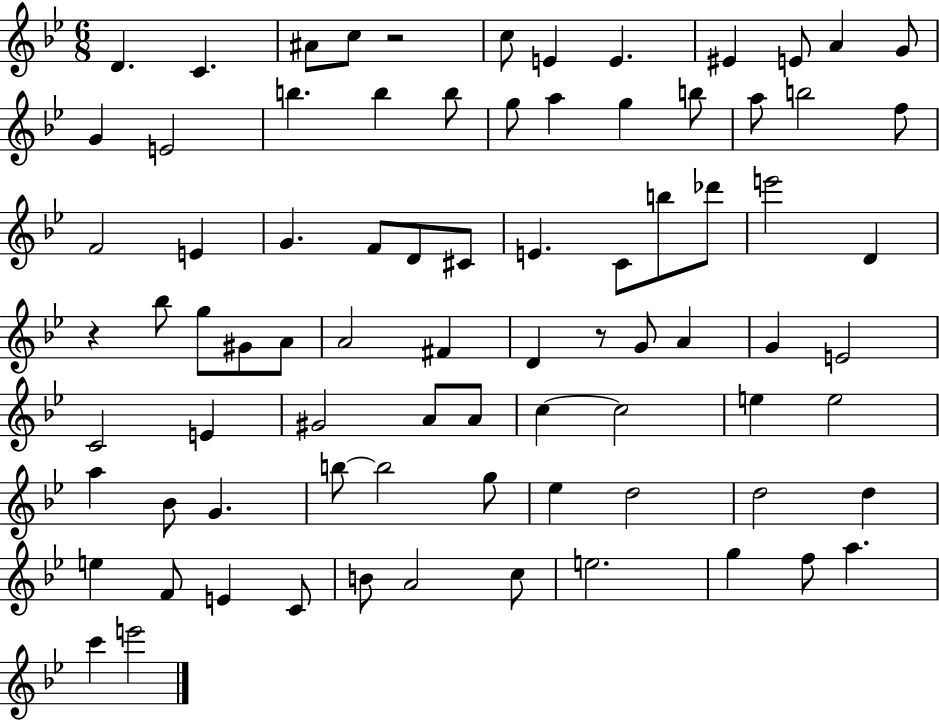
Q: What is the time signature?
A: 6/8